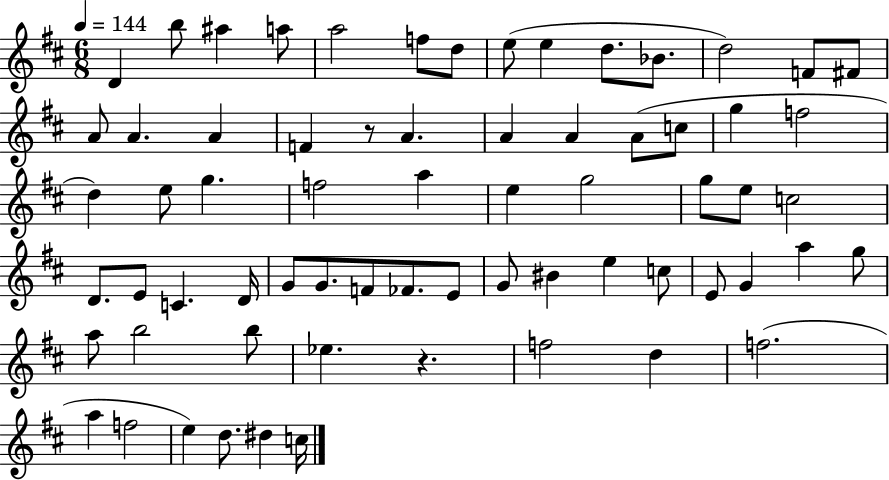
D4/q B5/e A#5/q A5/e A5/h F5/e D5/e E5/e E5/q D5/e. Bb4/e. D5/h F4/e F#4/e A4/e A4/q. A4/q F4/q R/e A4/q. A4/q A4/q A4/e C5/e G5/q F5/h D5/q E5/e G5/q. F5/h A5/q E5/q G5/h G5/e E5/e C5/h D4/e. E4/e C4/q. D4/s G4/e G4/e. F4/e Fb4/e. E4/e G4/e B#4/q E5/q C5/e E4/e G4/q A5/q G5/e A5/e B5/h B5/e Eb5/q. R/q. F5/h D5/q F5/h. A5/q F5/h E5/q D5/e. D#5/q C5/s